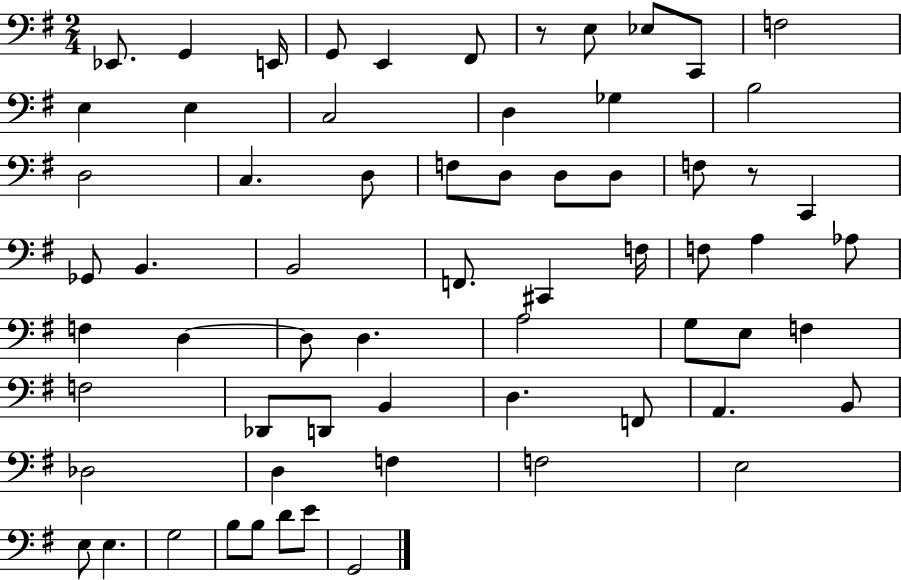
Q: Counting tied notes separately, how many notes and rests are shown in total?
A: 65